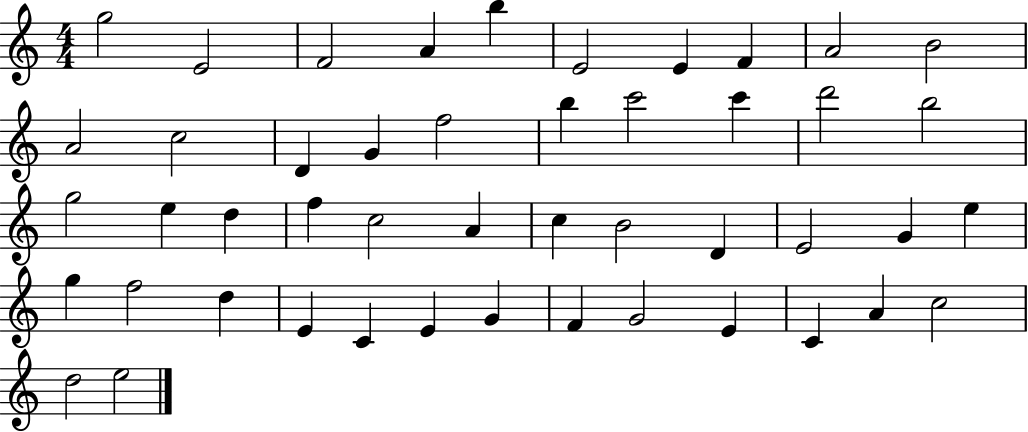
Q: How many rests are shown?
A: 0